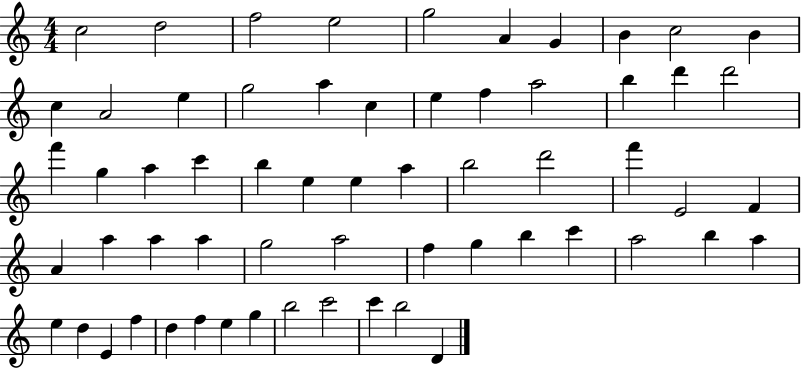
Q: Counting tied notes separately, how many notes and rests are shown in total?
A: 61